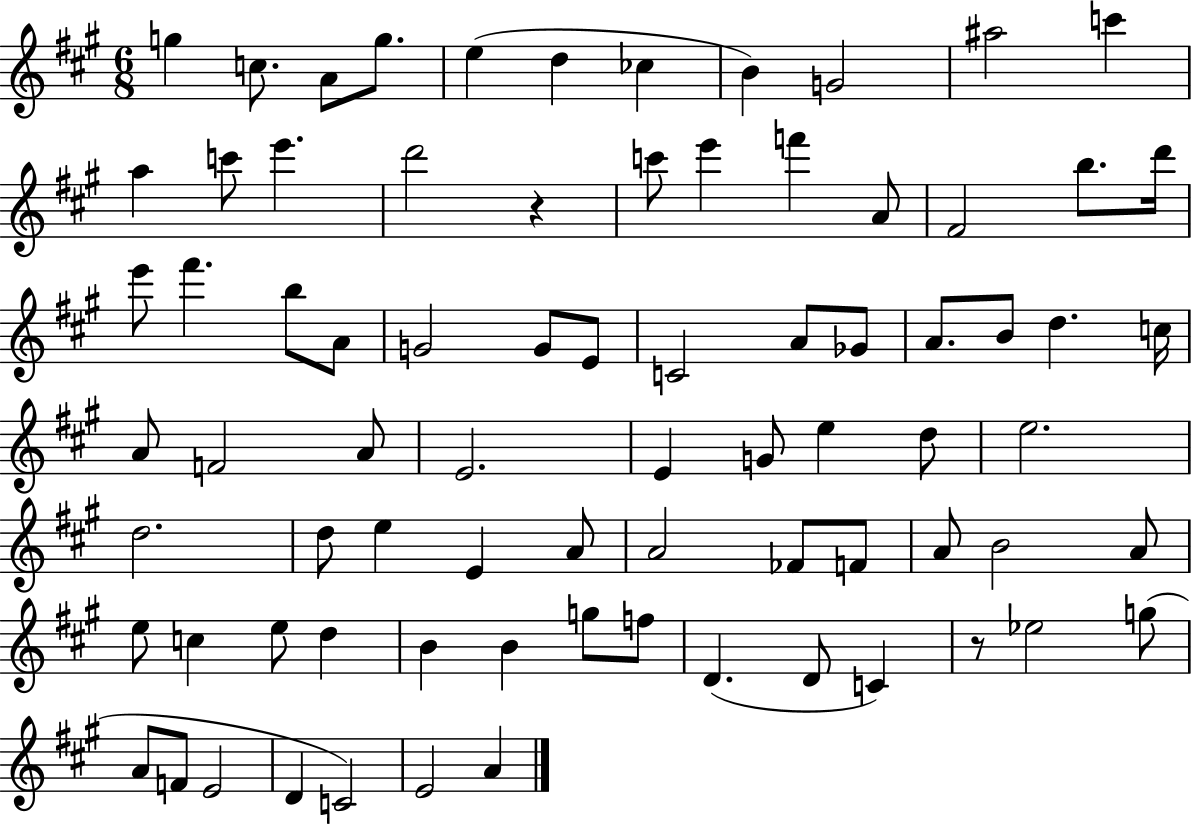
X:1
T:
M:6/8
L:1/8
K:A
=g2 =c3/2 A =g3/2 | (e2 d2 _c2 | B2) =G4 | ^a4 =c'2 |
a2 =c' e'3 | d'4 z2 | =c' e'2 =f'2 A | F4 b3/2 d'/2 |
e' f'3 b A | =G4 =G E | =C4 A _G | A3/2 B d3 =c/2 |
A =F4 A | E6 | E2 =G e2 d | e6 |
d6 | d e2 E2 A | A4 _F =F | A B4 A |
e =c2 e d2 | B2 B2 =g =f | (D3 D =C2) | z _e4 (=g |
A =F E4 | D2 =C4) | E4 A2 |]